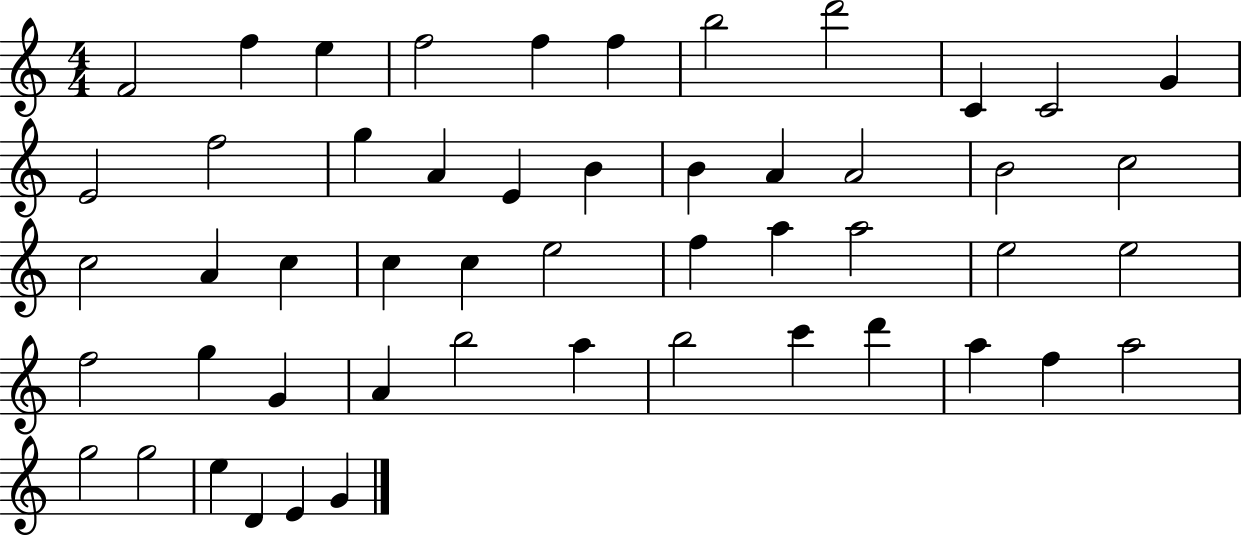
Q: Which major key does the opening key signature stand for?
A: C major